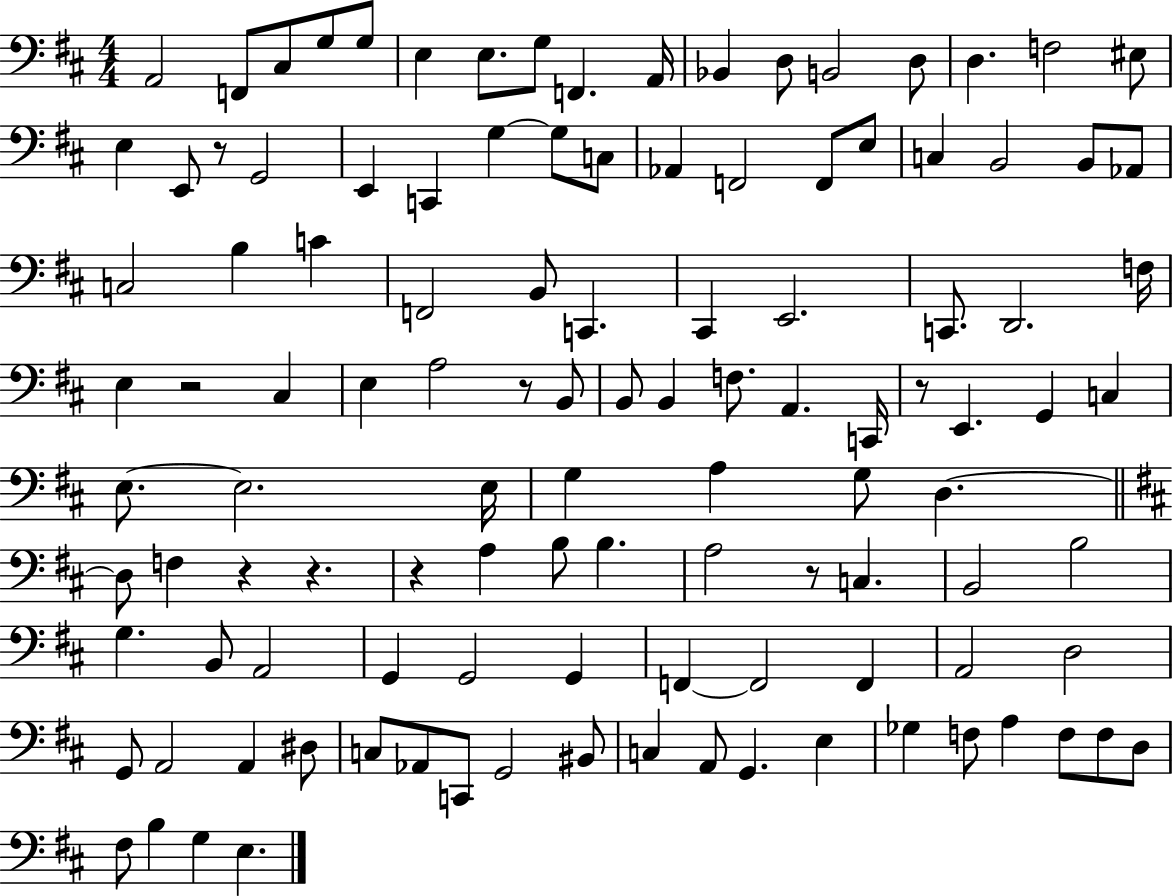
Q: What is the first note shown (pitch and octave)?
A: A2